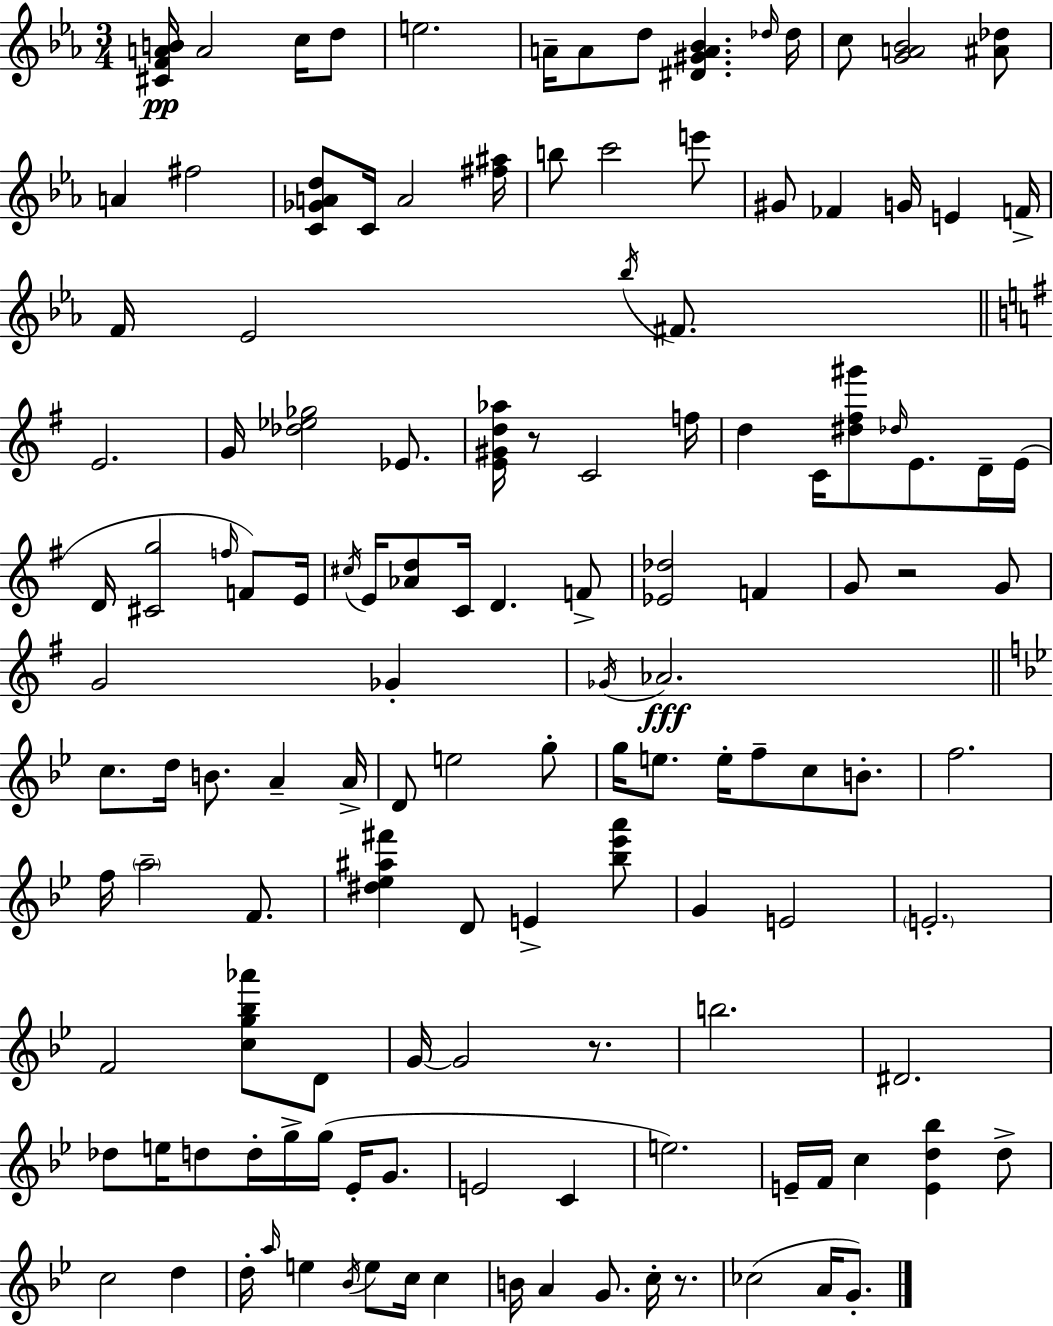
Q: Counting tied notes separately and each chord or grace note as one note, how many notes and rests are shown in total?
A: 133